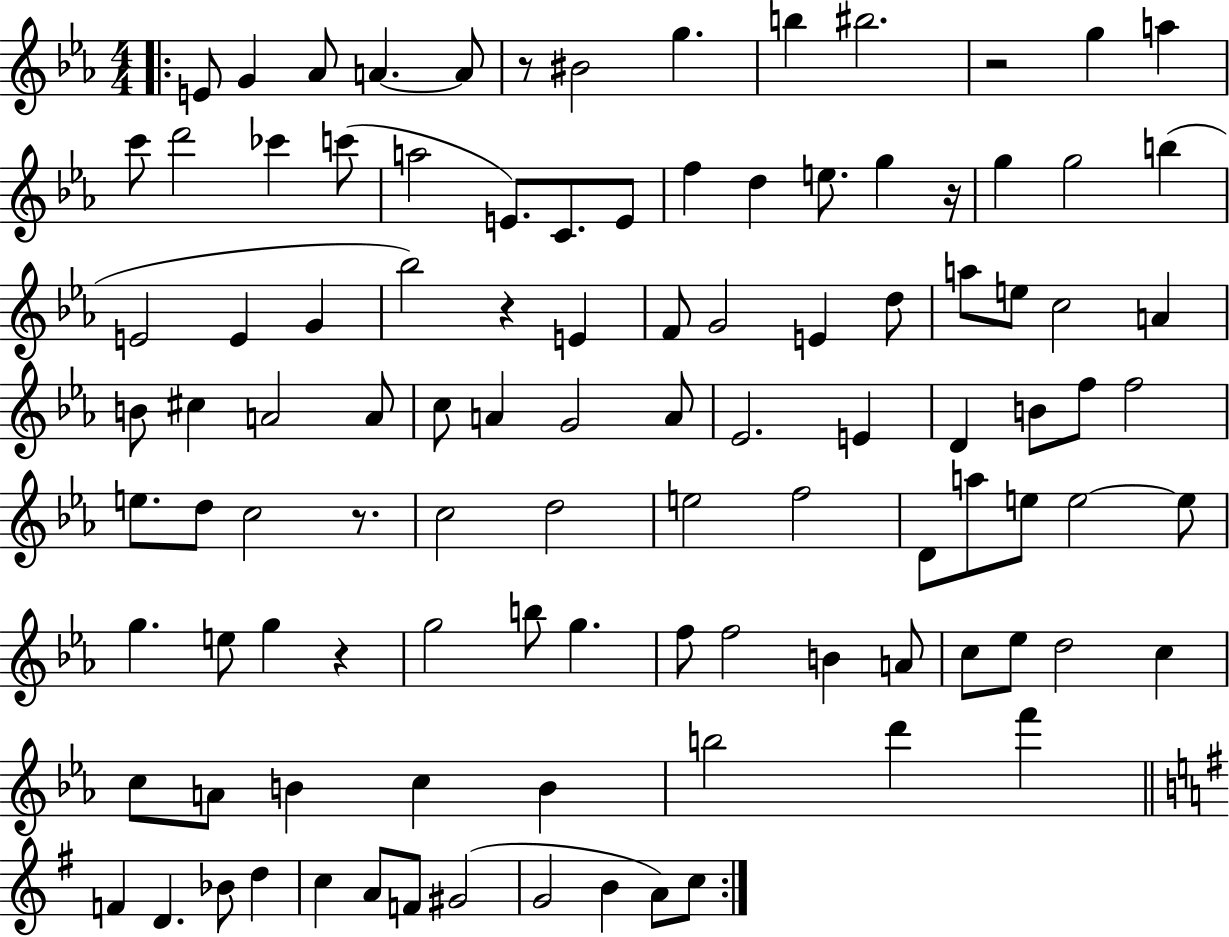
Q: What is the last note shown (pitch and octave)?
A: C5